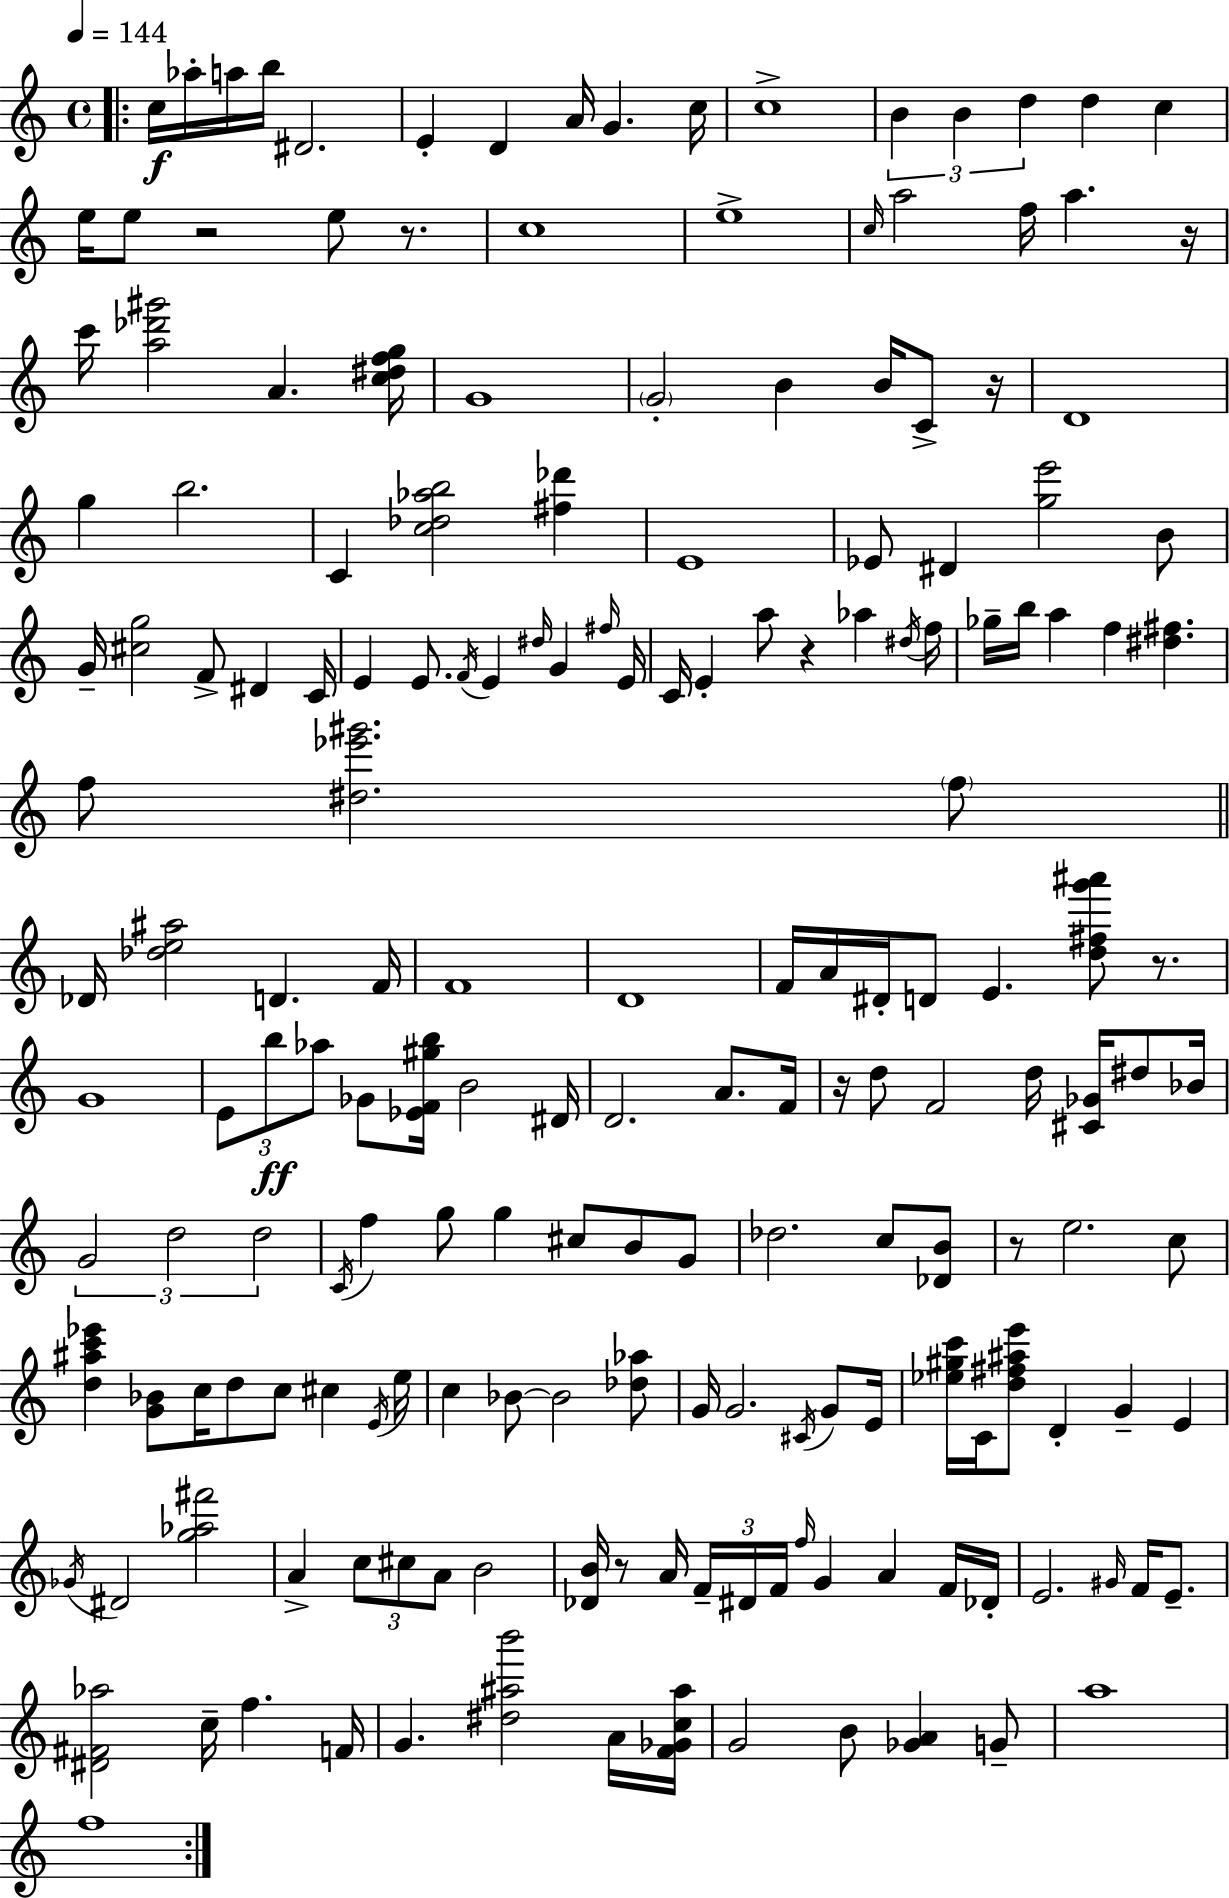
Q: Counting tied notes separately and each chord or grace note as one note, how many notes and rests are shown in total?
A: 184